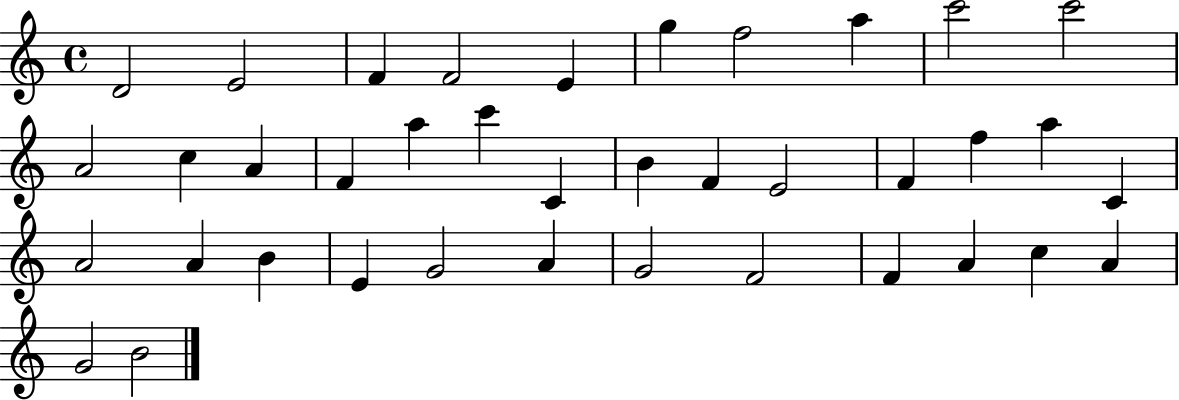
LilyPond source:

{
  \clef treble
  \time 4/4
  \defaultTimeSignature
  \key c \major
  d'2 e'2 | f'4 f'2 e'4 | g''4 f''2 a''4 | c'''2 c'''2 | \break a'2 c''4 a'4 | f'4 a''4 c'''4 c'4 | b'4 f'4 e'2 | f'4 f''4 a''4 c'4 | \break a'2 a'4 b'4 | e'4 g'2 a'4 | g'2 f'2 | f'4 a'4 c''4 a'4 | \break g'2 b'2 | \bar "|."
}